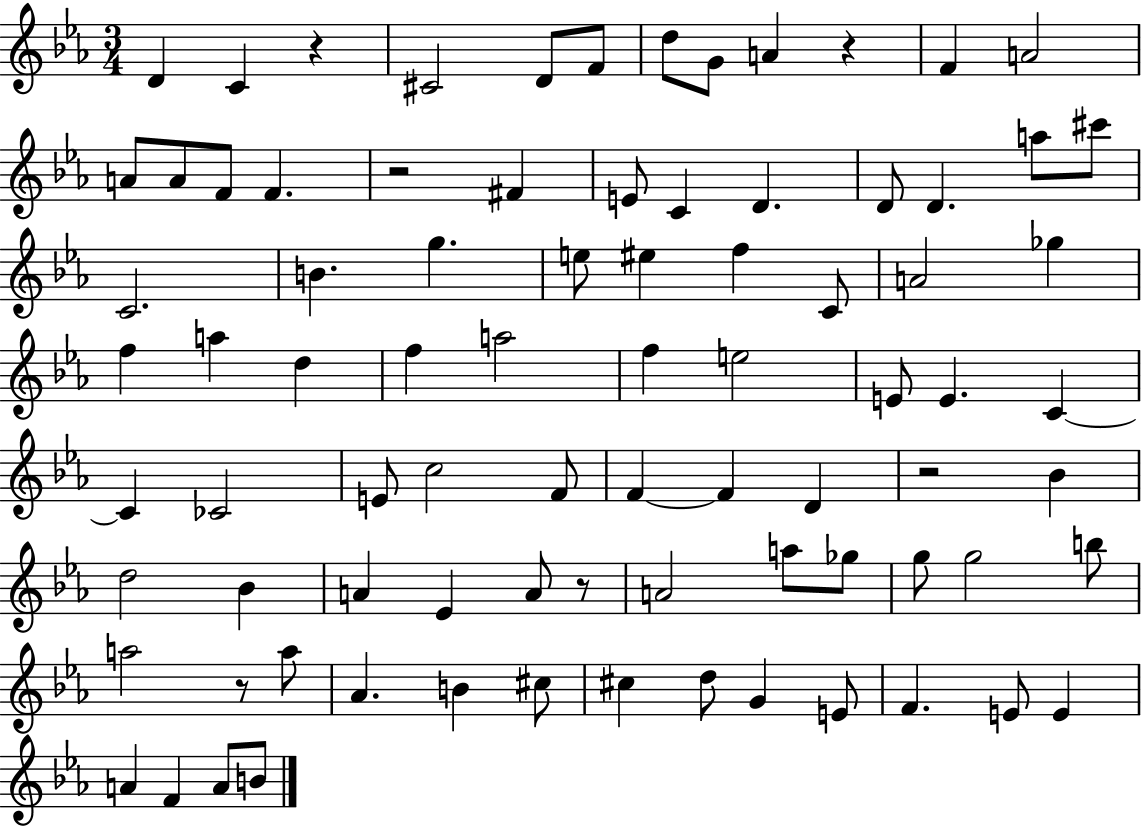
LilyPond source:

{
  \clef treble
  \numericTimeSignature
  \time 3/4
  \key ees \major
  d'4 c'4 r4 | cis'2 d'8 f'8 | d''8 g'8 a'4 r4 | f'4 a'2 | \break a'8 a'8 f'8 f'4. | r2 fis'4 | e'8 c'4 d'4. | d'8 d'4. a''8 cis'''8 | \break c'2. | b'4. g''4. | e''8 eis''4 f''4 c'8 | a'2 ges''4 | \break f''4 a''4 d''4 | f''4 a''2 | f''4 e''2 | e'8 e'4. c'4~ | \break c'4 ces'2 | e'8 c''2 f'8 | f'4~ f'4 d'4 | r2 bes'4 | \break d''2 bes'4 | a'4 ees'4 a'8 r8 | a'2 a''8 ges''8 | g''8 g''2 b''8 | \break a''2 r8 a''8 | aes'4. b'4 cis''8 | cis''4 d''8 g'4 e'8 | f'4. e'8 e'4 | \break a'4 f'4 a'8 b'8 | \bar "|."
}